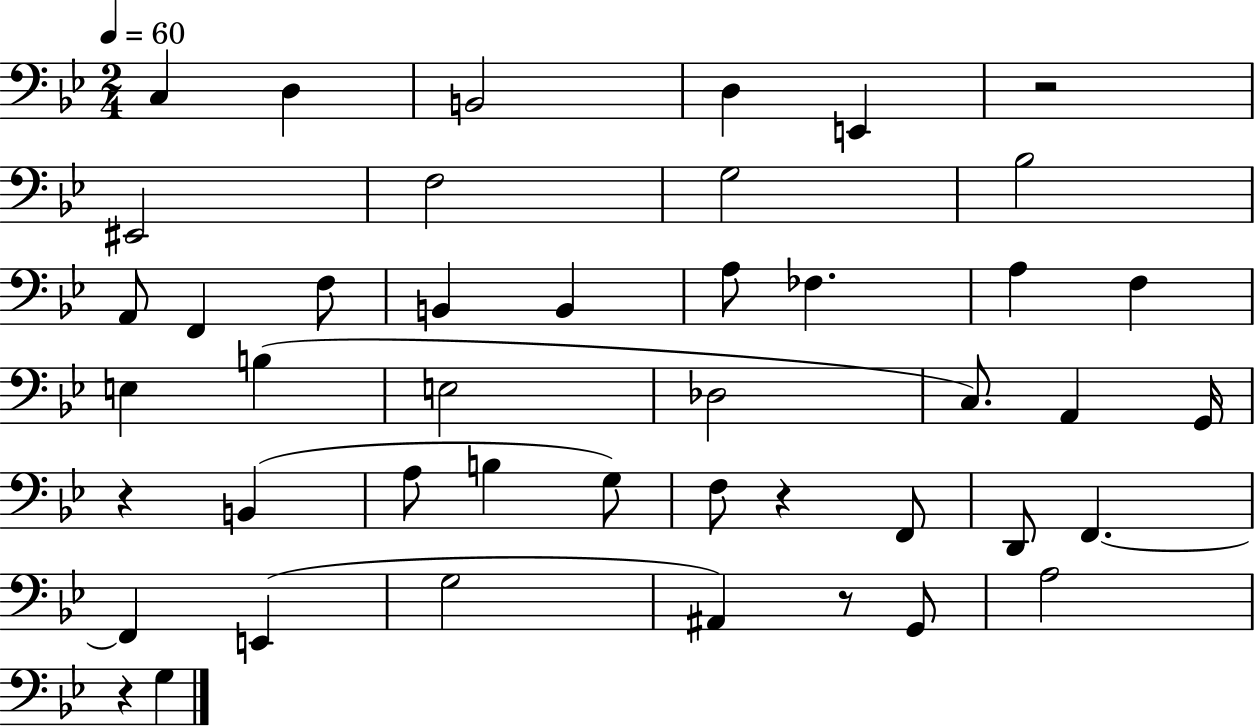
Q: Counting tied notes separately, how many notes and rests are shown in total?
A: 45